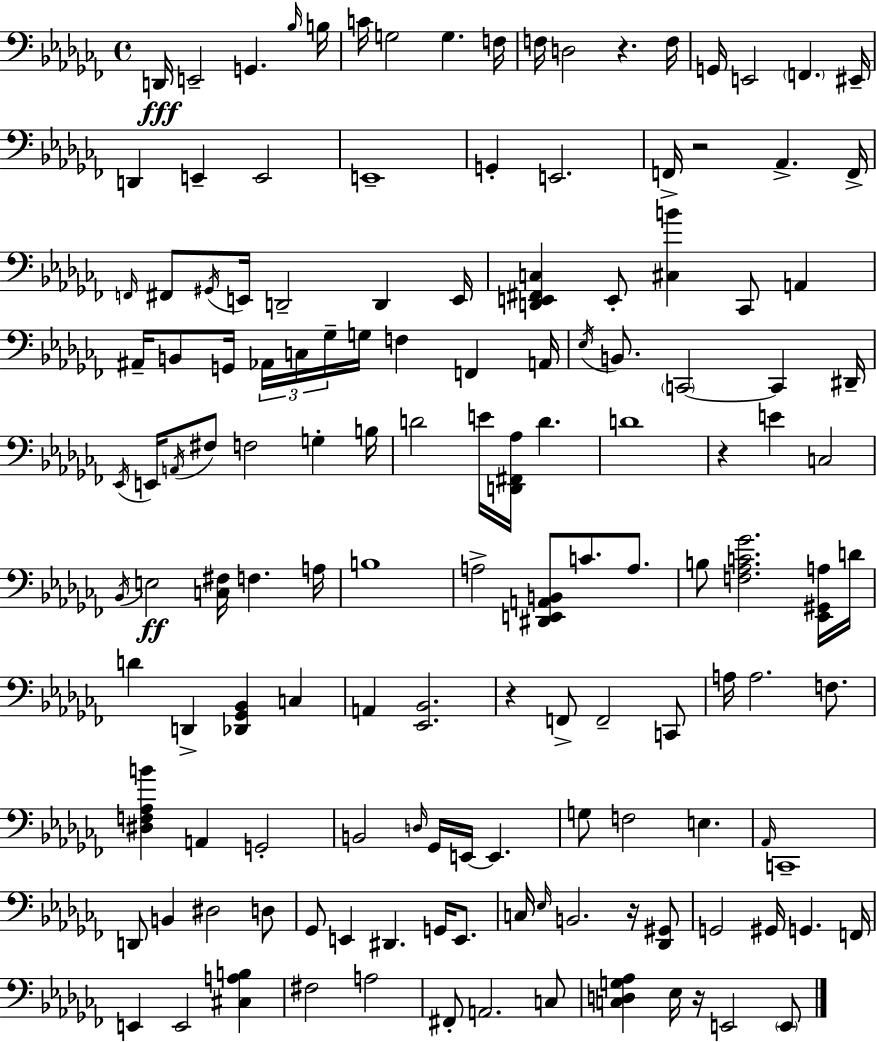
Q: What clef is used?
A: bass